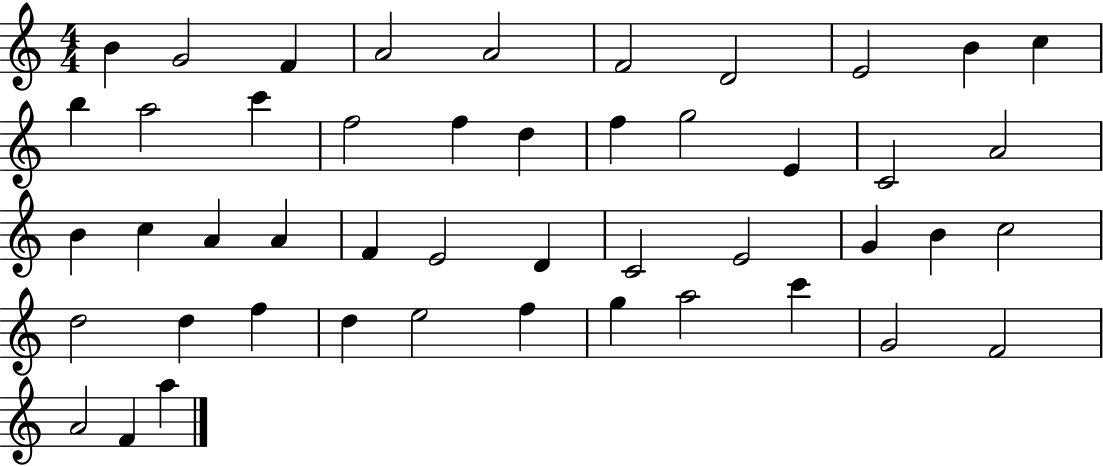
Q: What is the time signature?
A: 4/4